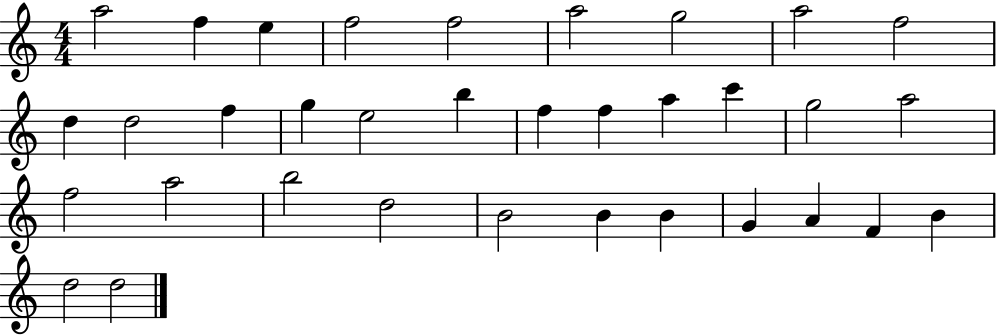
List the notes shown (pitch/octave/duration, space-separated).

A5/h F5/q E5/q F5/h F5/h A5/h G5/h A5/h F5/h D5/q D5/h F5/q G5/q E5/h B5/q F5/q F5/q A5/q C6/q G5/h A5/h F5/h A5/h B5/h D5/h B4/h B4/q B4/q G4/q A4/q F4/q B4/q D5/h D5/h